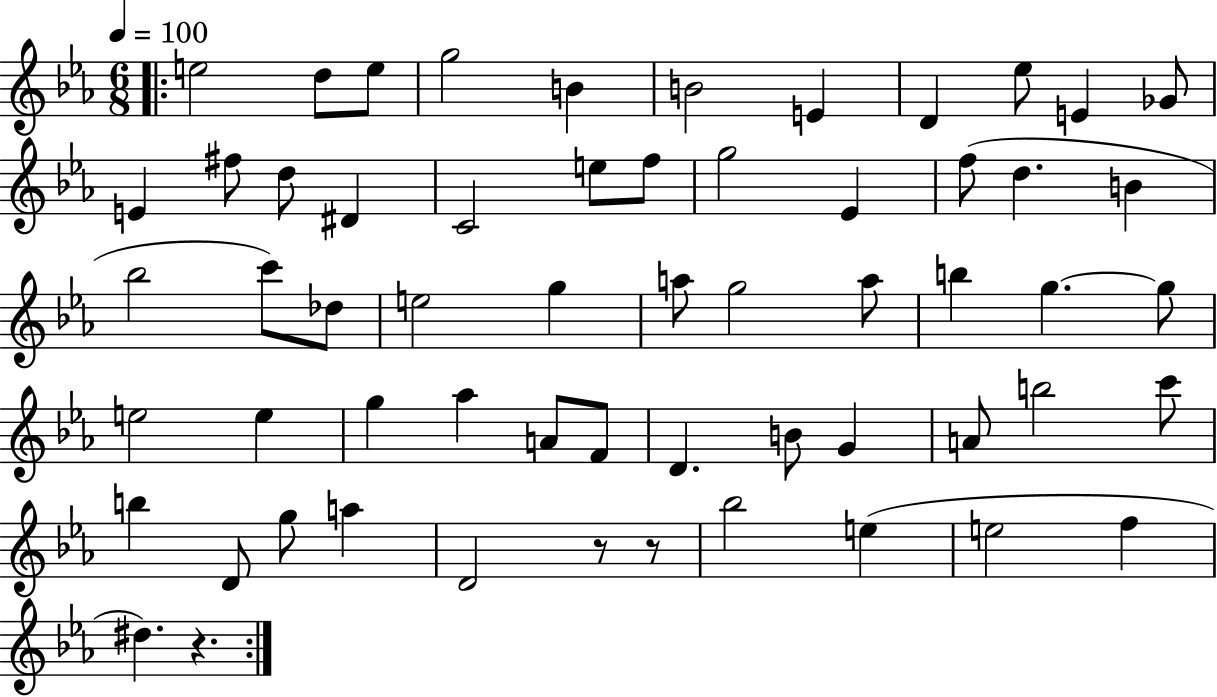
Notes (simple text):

E5/h D5/e E5/e G5/h B4/q B4/h E4/q D4/q Eb5/e E4/q Gb4/e E4/q F#5/e D5/e D#4/q C4/h E5/e F5/e G5/h Eb4/q F5/e D5/q. B4/q Bb5/h C6/e Db5/e E5/h G5/q A5/e G5/h A5/e B5/q G5/q. G5/e E5/h E5/q G5/q Ab5/q A4/e F4/e D4/q. B4/e G4/q A4/e B5/h C6/e B5/q D4/e G5/e A5/q D4/h R/e R/e Bb5/h E5/q E5/h F5/q D#5/q. R/q.